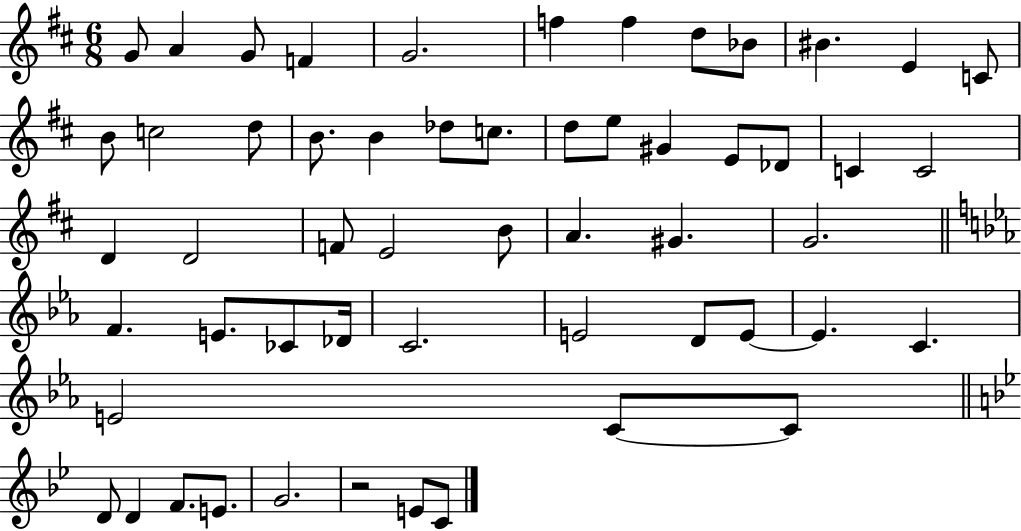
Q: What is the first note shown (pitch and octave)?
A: G4